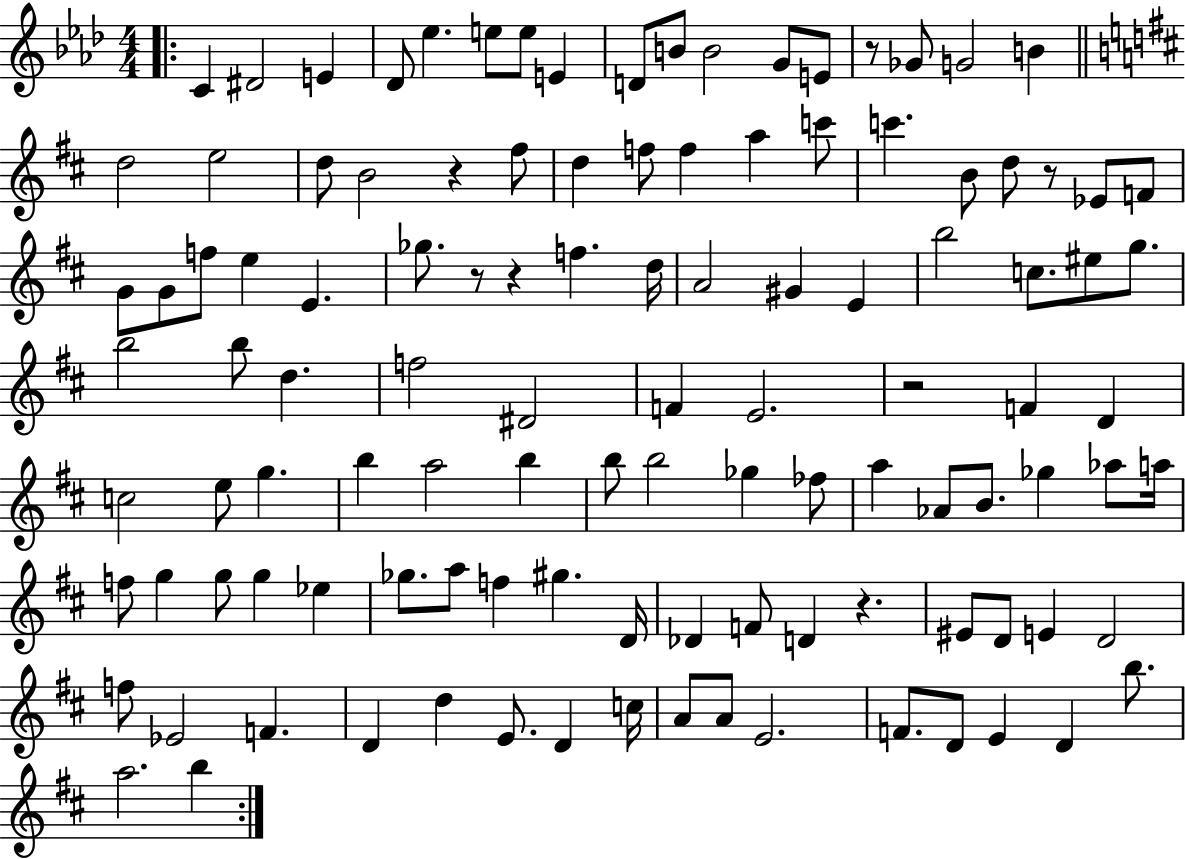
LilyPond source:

{
  \clef treble
  \numericTimeSignature
  \time 4/4
  \key aes \major
  \repeat volta 2 { \bar ".|:" c'4 dis'2 e'4 | des'8 ees''4. e''8 e''8 e'4 | d'8 b'8 b'2 g'8 e'8 | r8 ges'8 g'2 b'4 | \break \bar "||" \break \key d \major d''2 e''2 | d''8 b'2 r4 fis''8 | d''4 f''8 f''4 a''4 c'''8 | c'''4. b'8 d''8 r8 ees'8 f'8 | \break g'8 g'8 f''8 e''4 e'4. | ges''8. r8 r4 f''4. d''16 | a'2 gis'4 e'4 | b''2 c''8. eis''8 g''8. | \break b''2 b''8 d''4. | f''2 dis'2 | f'4 e'2. | r2 f'4 d'4 | \break c''2 e''8 g''4. | b''4 a''2 b''4 | b''8 b''2 ges''4 fes''8 | a''4 aes'8 b'8. ges''4 aes''8 a''16 | \break f''8 g''4 g''8 g''4 ees''4 | ges''8. a''8 f''4 gis''4. d'16 | des'4 f'8 d'4 r4. | eis'8 d'8 e'4 d'2 | \break f''8 ees'2 f'4. | d'4 d''4 e'8. d'4 c''16 | a'8 a'8 e'2. | f'8. d'8 e'4 d'4 b''8. | \break a''2. b''4 | }
}